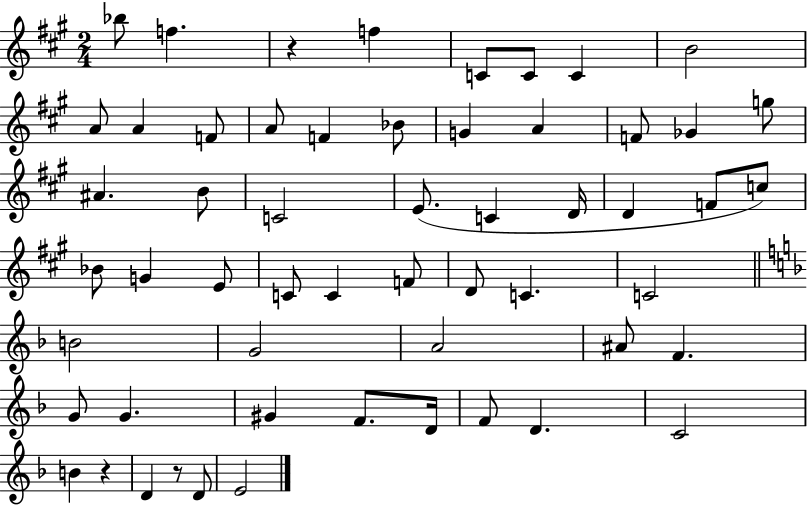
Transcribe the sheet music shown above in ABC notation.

X:1
T:
M:2/4
L:1/8
K:A
_b =f3 | z2 =f2 | =C =C =C2 | B4 |
A A2 =F | A =F2 _B | =G2 A2 | =F _G2 =g |
^A3 B | =C4 | (E3/2 =C2 D/2 | D2 =F =c) |
_B =G2 E | =C =C2 =F | D =C3 | =C4 ||
K:F
=B4 | G4 | A4 | ^A F3 |
G G3 | ^G2 F3/2 D/2 | F D3 | C4 |
=B2 z2 | D2 z D | E4 |]